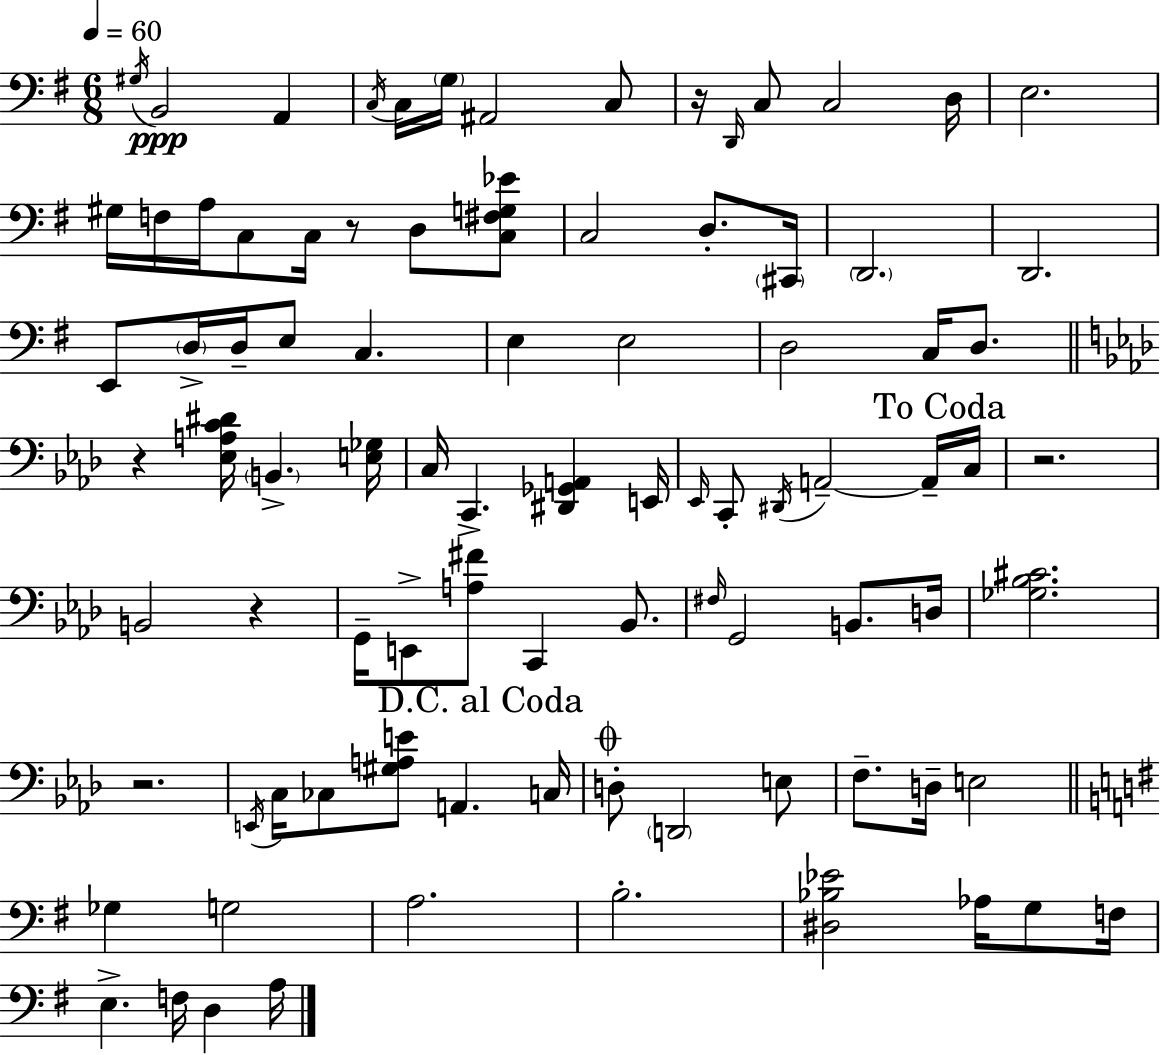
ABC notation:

X:1
T:
M:6/8
L:1/8
Q:1/4=60
K:G clef=bass
{/^G,/2} !ppp!B,,4 A,,2 | {/C,/2} C,/2 G,/2 ^A,,4 C, | z/2 {D,,/2} C, C,4 D,/2 | E,6 |
^G,/2 =F,/2 A,/2 C, C,/2 z D, [C,^F,=G,_E] | C,4 .D,3/2 ^C,,/2 | D,,6 | D,,6 |
E,, !accent!D,/2 !tenuto!D,/2 E, C,3 | E,2 E,4 | D,4 C,/2 D,3/2 ||
K:Ab clef=bass
z2 [E,=A,C^D]/2 !accent!=B,,3 [=E,_G,]/2 | C,/2 !accent!C,,3 [^D,,_G,,=A,,]2 =E,,/2 | {E,,/2} .C,, {/^D,,/2} !tenuto!=A,,4- !tenuto!=A,,/2 C,/2 "^To Coda"| z6 |
=B,,4 z2 | !tenuto!G,,/2 !accent!=E,, [=A,^F] C,,2 B,,3/2 | {^F,/2} G,,4 =B,,3/2 =D,/2 | [_G,B,^C]6 |
z6 | {/=E,,/2} C,/2 _C, [^G,=A,=E] =A,,3 =C,/2 "^D.C. al Coda"| !coda!.=D, =D,,4 =E, | !tenuto!F,3/2 !tenuto!=D,/2 =E,4 ||
K:G clef=bass
_G,2 =G,4 | A,6 | .B,6 | [^D,_B,_E]4 _A,/2 G, =F,/2 |
!accent!E,3 =F,/2 D,2 A,/2 |]